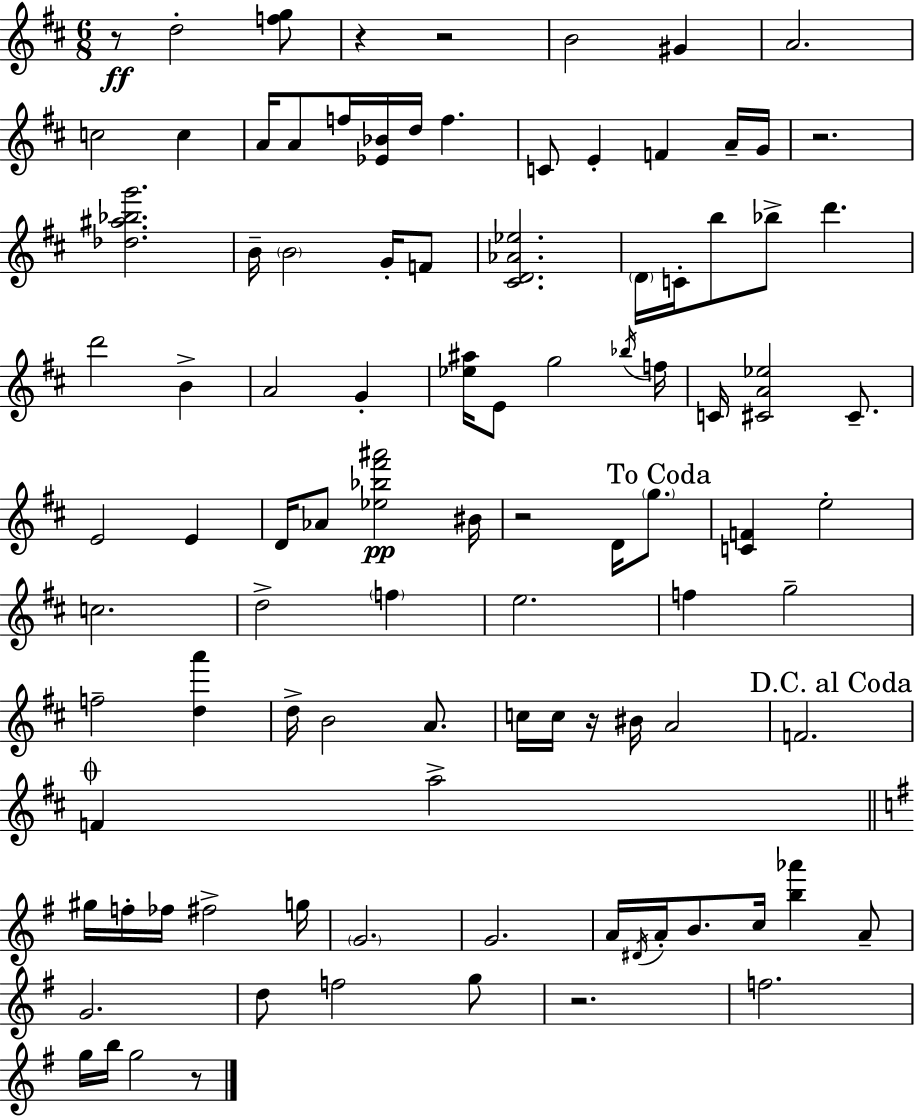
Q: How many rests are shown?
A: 8